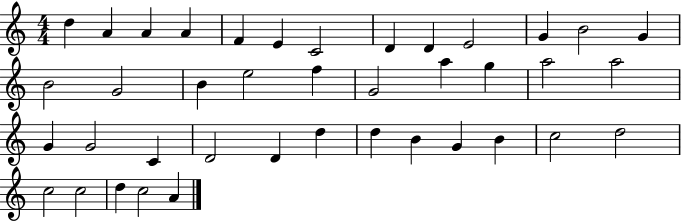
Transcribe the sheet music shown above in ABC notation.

X:1
T:
M:4/4
L:1/8
K:C
d2 A2 A2 A2 | F2 E2 C4 | D2 D2 E4 | G2 B4 G2 |
B4 G4 | B2 e4 f2 | G4 a2 g2 | a4 a4 |
G2 G4 C2 | D4 D2 d2 | d2 B2 G2 B2 | c4 d4 |
c4 c4 | d2 c4 A2 |]